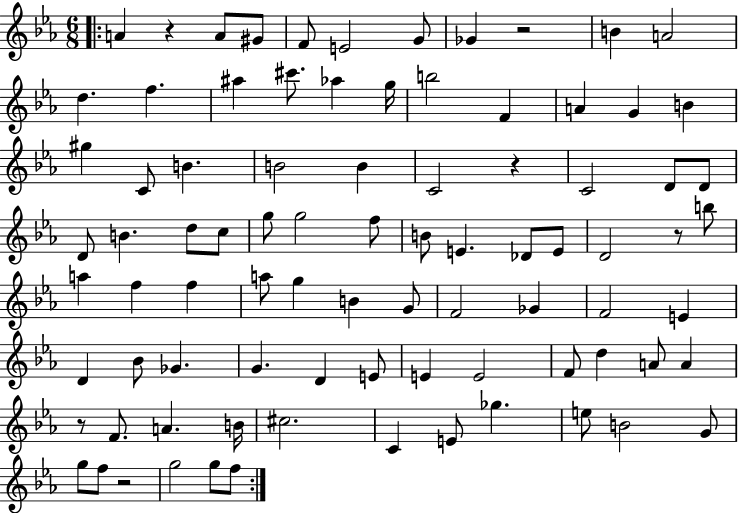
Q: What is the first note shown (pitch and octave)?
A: A4